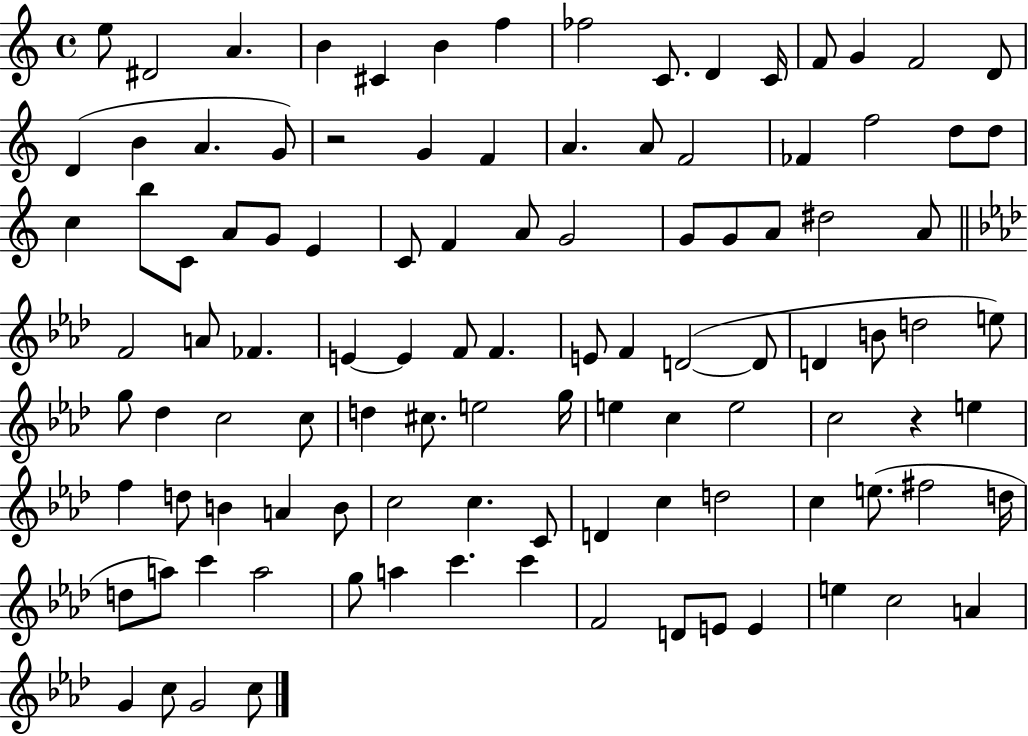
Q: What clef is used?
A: treble